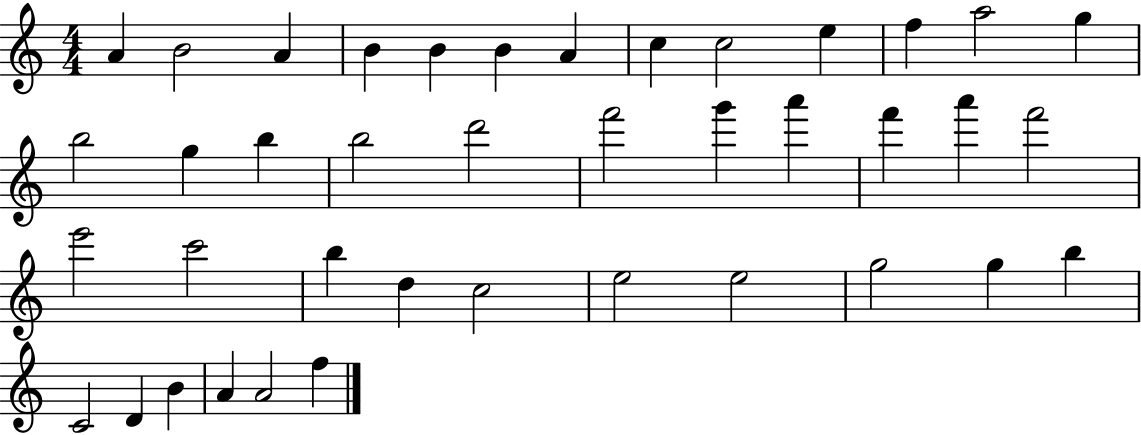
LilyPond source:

{
  \clef treble
  \numericTimeSignature
  \time 4/4
  \key c \major
  a'4 b'2 a'4 | b'4 b'4 b'4 a'4 | c''4 c''2 e''4 | f''4 a''2 g''4 | \break b''2 g''4 b''4 | b''2 d'''2 | f'''2 g'''4 a'''4 | f'''4 a'''4 f'''2 | \break e'''2 c'''2 | b''4 d''4 c''2 | e''2 e''2 | g''2 g''4 b''4 | \break c'2 d'4 b'4 | a'4 a'2 f''4 | \bar "|."
}